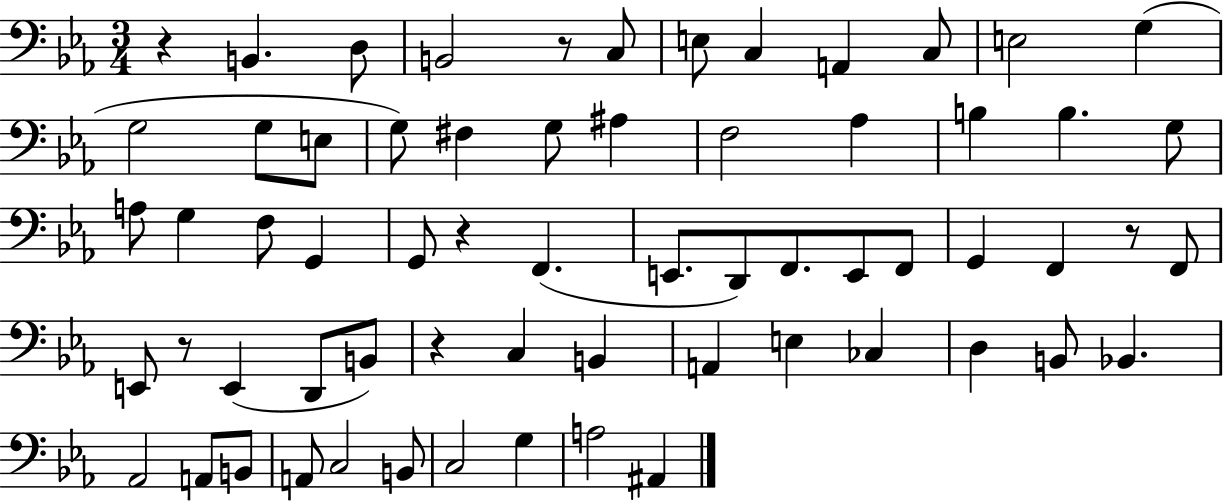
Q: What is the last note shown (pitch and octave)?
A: A#2